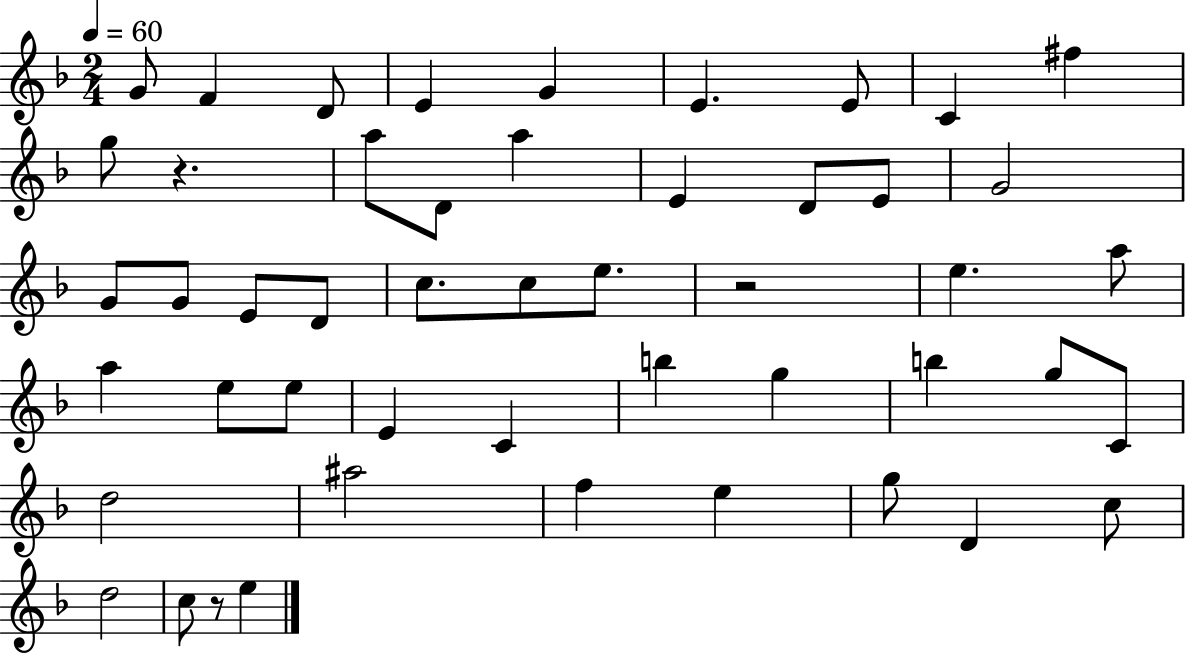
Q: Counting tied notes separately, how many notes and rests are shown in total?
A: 49